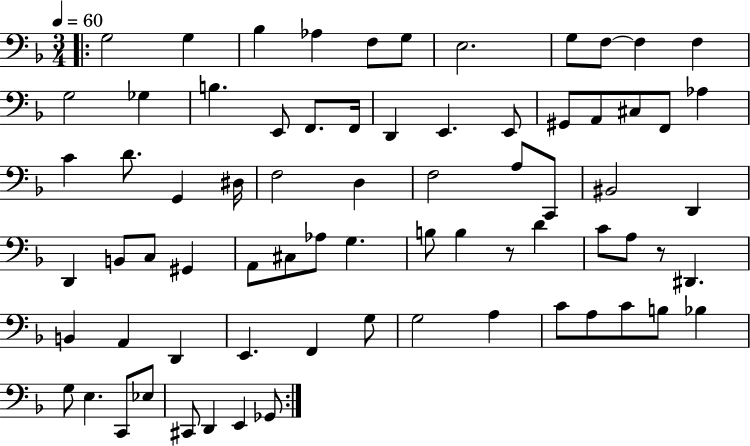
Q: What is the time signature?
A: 3/4